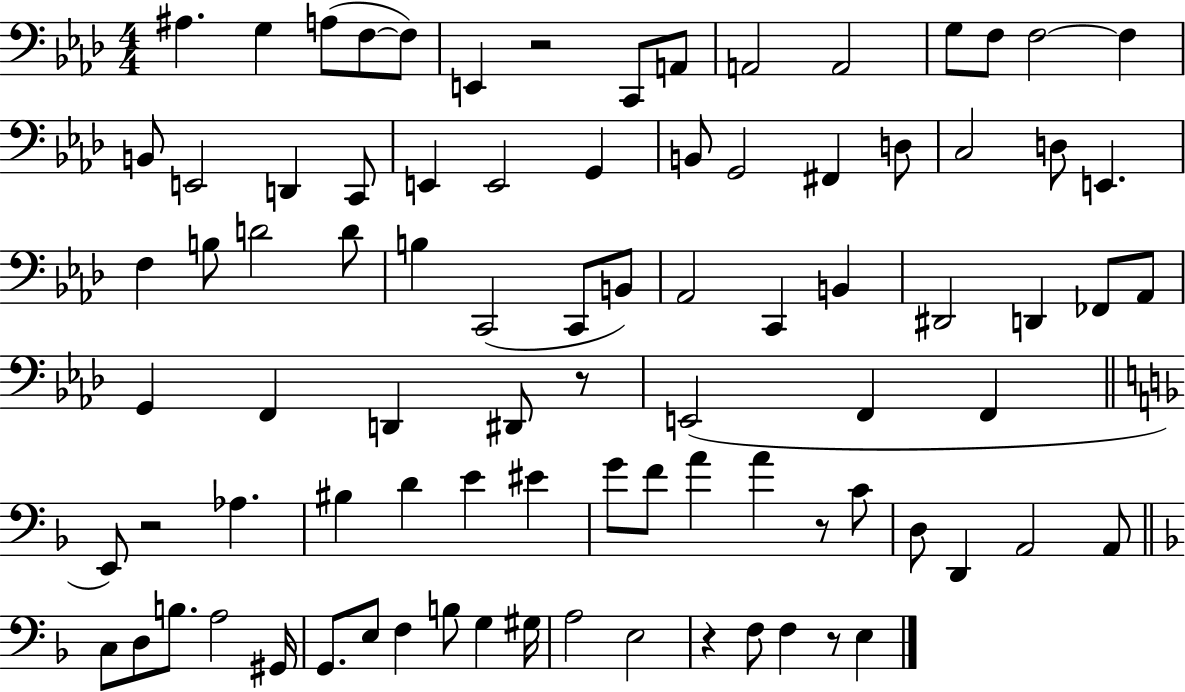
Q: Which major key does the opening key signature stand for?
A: Ab major